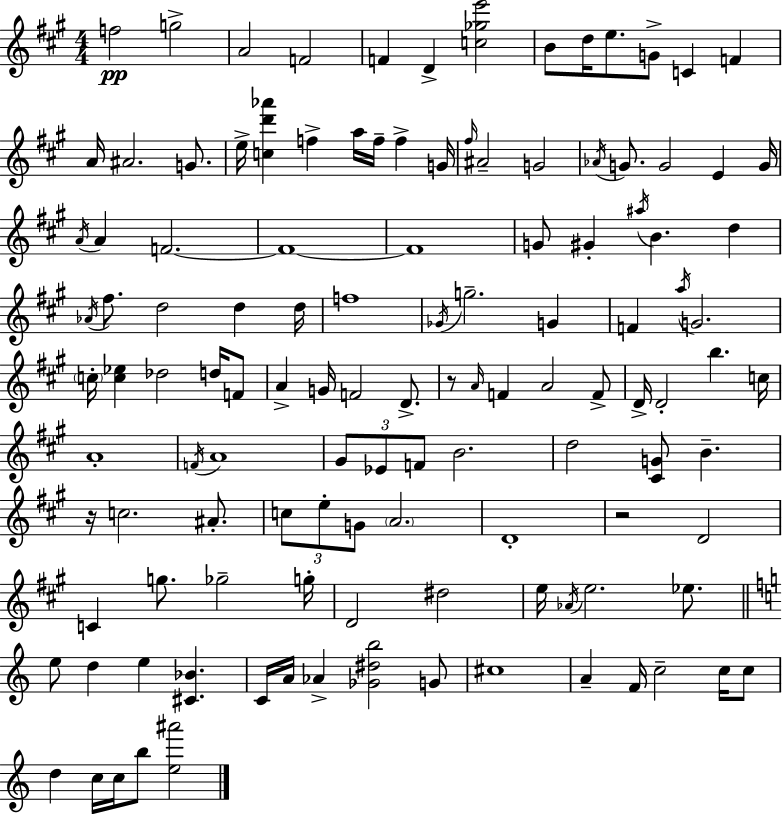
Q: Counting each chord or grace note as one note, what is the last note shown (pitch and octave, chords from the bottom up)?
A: [E5,A#6]